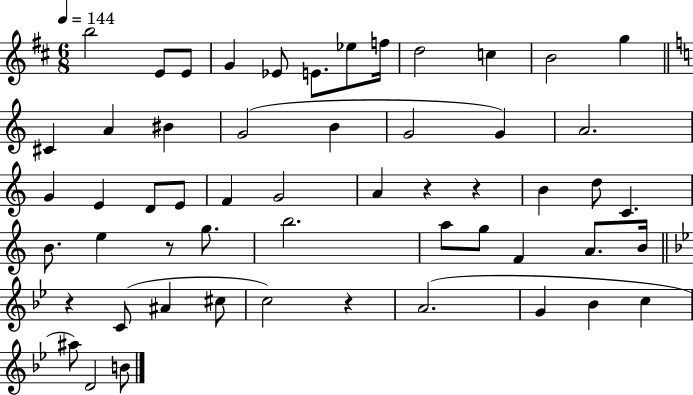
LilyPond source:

{
  \clef treble
  \numericTimeSignature
  \time 6/8
  \key d \major
  \tempo 4 = 144
  b''2 e'8 e'8 | g'4 ees'8 e'8. ees''8 f''16 | d''2 c''4 | b'2 g''4 | \break \bar "||" \break \key c \major cis'4 a'4 bis'4 | g'2( b'4 | g'2 g'4) | a'2. | \break g'4 e'4 d'8 e'8 | f'4 g'2 | a'4 r4 r4 | b'4 d''8 c'4. | \break b'8. e''4 r8 g''8. | b''2. | a''8 g''8 f'4 a'8. b'16 | \bar "||" \break \key bes \major r4 c'8( ais'4 cis''8 | c''2) r4 | a'2.( | g'4 bes'4 c''4 | \break ais''8) d'2 b'8 | \bar "|."
}